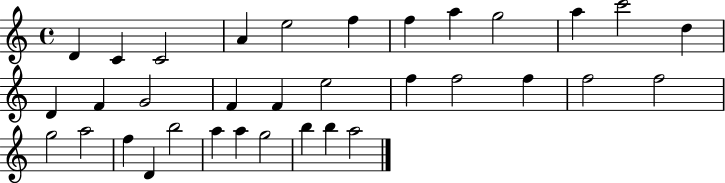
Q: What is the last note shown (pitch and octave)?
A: A5